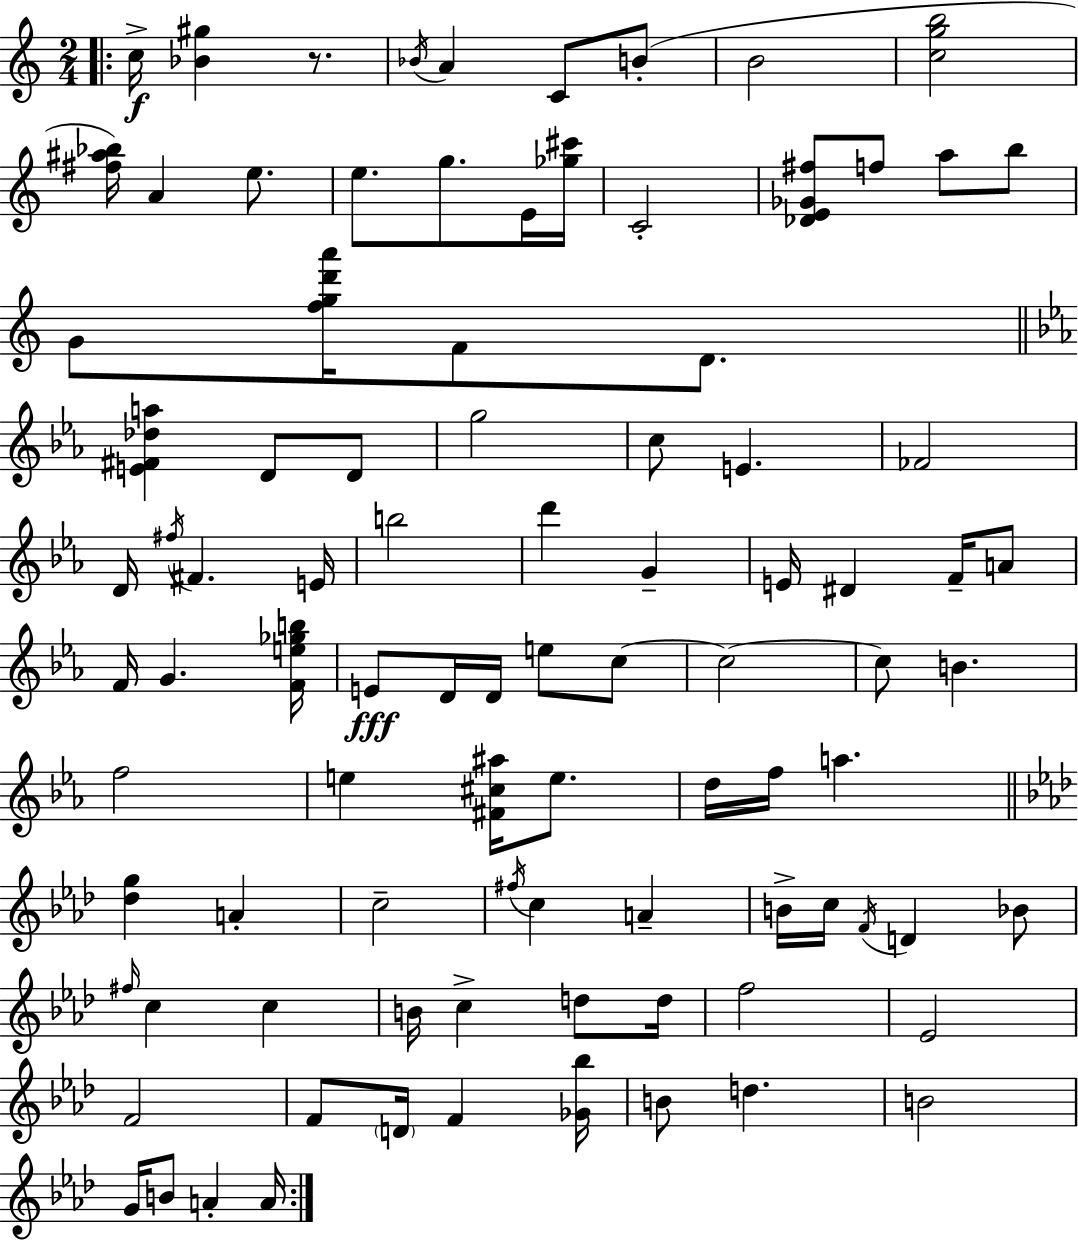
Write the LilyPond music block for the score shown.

{
  \clef treble
  \numericTimeSignature
  \time 2/4
  \key a \minor
  \repeat volta 2 { \bar ".|:" c''16->\f <bes' gis''>4 r8. | \acciaccatura { bes'16 } a'4 c'8 b'8-.( | b'2 | <c'' g'' b''>2 | \break <fis'' ais'' bes''>16) a'4 e''8. | e''8. g''8. e'16 <ges'' cis'''>16 | c'2-. | <des' e' ges' fis''>8 f''8 a''8 b''8 | \break g'8 <f'' g'' d''' a'''>16 f'8 d'8. | \bar "||" \break \key ees \major <e' fis' des'' a''>4 d'8 d'8 | g''2 | c''8 e'4. | fes'2 | \break d'16 \acciaccatura { fis''16 } fis'4. e'16 | b''2 | d'''4 g'4-- | e'16 dis'4 f'16-- a'8 | \break f'16 g'4. <f' e'' ges'' b''>16 | e'8\fff d'16 d'16 e''8 c''8~ | c''2~ | c''8 b'4. | \break f''2 | e''4 <fis' cis'' ais''>16 e''8. | d''16 f''16 a''4. | \bar "||" \break \key aes \major <des'' g''>4 a'4-. | c''2-- | \acciaccatura { fis''16 } c''4 a'4-- | b'16-> c''16 \acciaccatura { f'16 } d'4 bes'8 | \break \grace { fis''16 } c''4 c''4 | b'16 c''4-> d''8 d''16 | f''2 | ees'2 | \break f'2 | f'8 \parenthesize d'16 f'4 <ges' bes''>16 | b'8 d''4. | b'2 | \break g'16 b'8 a'4-. a'16 | }
}